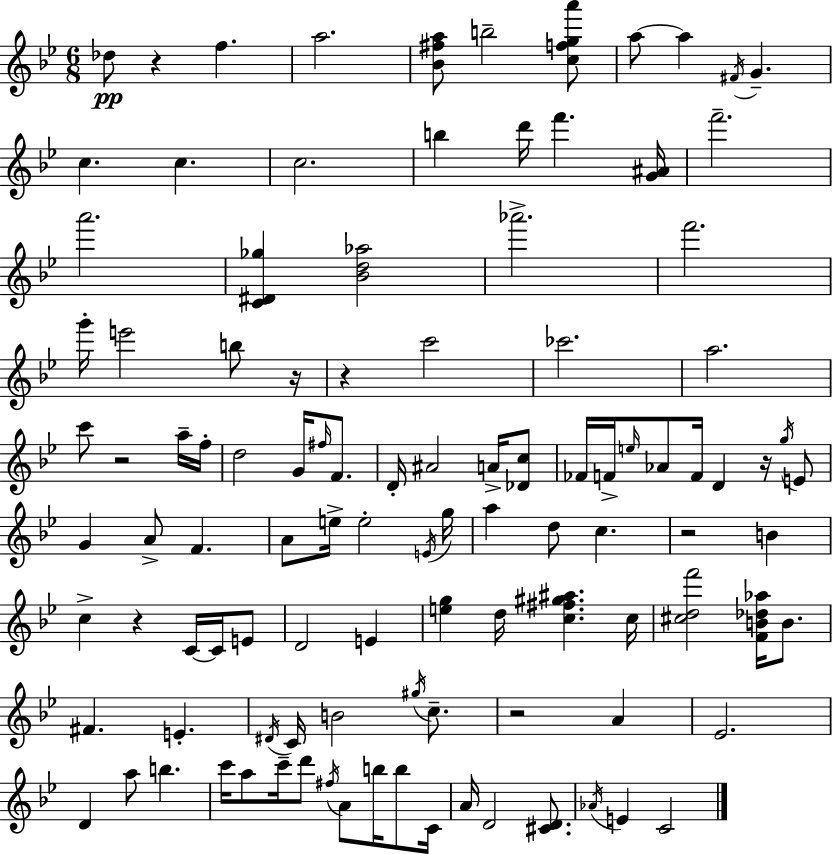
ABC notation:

X:1
T:
M:6/8
L:1/8
K:Bb
!pp!_d z2 f3 | a6 | [B^fa] !tenuto!=b4 [c=fga'] | a- a2 {/^F/2} !tenuto!G3 |
c3 c3 | c6 | =b2 d'/2 f'3 [G^A]/2 | !tenuto!f'6 |
a'6 | [C^D_g]2 [B=d_a]4 | !accent!_a'6 | f'6 |
.g'/2 =e'4 =b z/2 | z2 c'4 | _c'6 | a6 |
c' z4 !tenuto!a/2 .f/2 | d4 G/2 {^f/2} =F3/2 | .D/2 ^A4 !accent!=A/2 [_Dc] | _F/2 !accent!=F/2 {=e/2} _A =F/2 D2 z/2 {/g/2} =E |
G2 !accent!A F3 | A !accent!=e/2 .=e4 {/=E/2} g/2 | a2 d c3 | z4 =B2 |
!accent!c2 z2 C/2- C/2 =E | D4 =E2 | [=eg]2 d/2 [c^f^g^a]3 c/2 | [^cdf']4 [F=B_d_a]/2 =B3/2 |
^F3 .=E3 | {/^D/2} C/2 =B4 {/^g/2} !tenuto!c3/2 | z4 A2 | E6 |
D2 a =b3 | c'/2 a !tenuto!c'/2 d' {/^f/2} A =b/2 =b C/2 | A/2 D4 [^CD]3/2 | {/_A/2} =E2 C4 |]